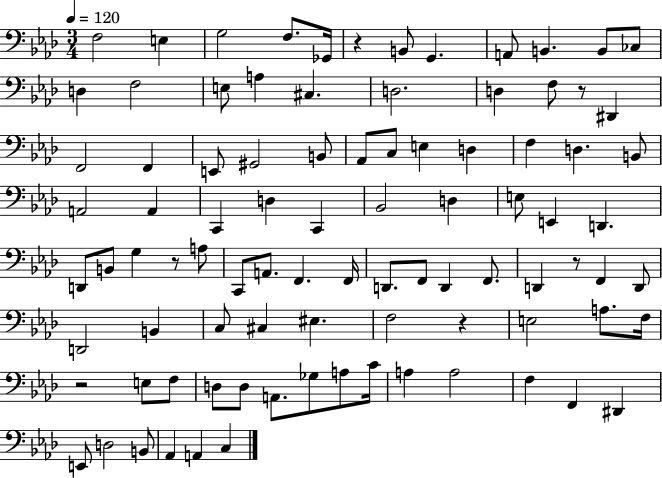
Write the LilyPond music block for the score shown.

{
  \clef bass
  \numericTimeSignature
  \time 3/4
  \key aes \major
  \tempo 4 = 120
  f2 e4 | g2 f8. ges,16 | r4 b,8 g,4. | a,8 b,4. b,8 ces8 | \break d4 f2 | e8 a4 cis4. | d2. | d4 f8 r8 dis,4 | \break f,2 f,4 | e,8 gis,2 b,8 | aes,8 c8 e4 d4 | f4 d4. b,8 | \break a,2 a,4 | c,4 d4 c,4 | bes,2 d4 | e8 e,4 d,4. | \break d,8 b,8 g4 r8 a8 | c,8 a,8. f,4. f,16 | d,8. f,8 d,4 f,8. | d,4 r8 f,4 d,8 | \break d,2 b,4 | c8 cis4 eis4. | f2 r4 | e2 a8. f16 | \break r2 e8 f8 | d8 d8 a,8. ges8 a8 c'16 | a4 a2 | f4 f,4 dis,4 | \break e,8 d2 b,8 | aes,4 a,4 c4 | \bar "|."
}